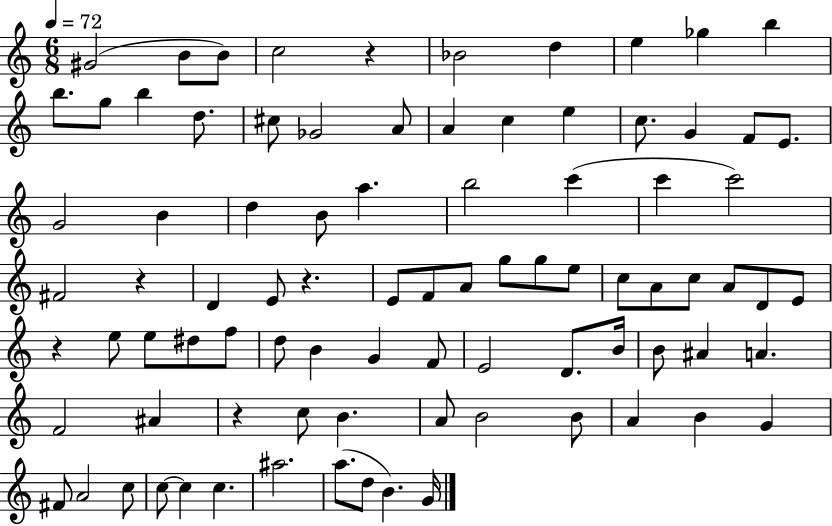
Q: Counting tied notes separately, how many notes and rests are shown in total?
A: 87